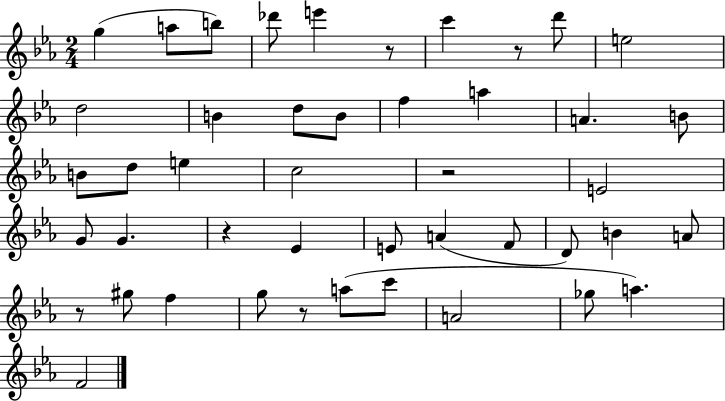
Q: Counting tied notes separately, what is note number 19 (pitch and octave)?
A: E5